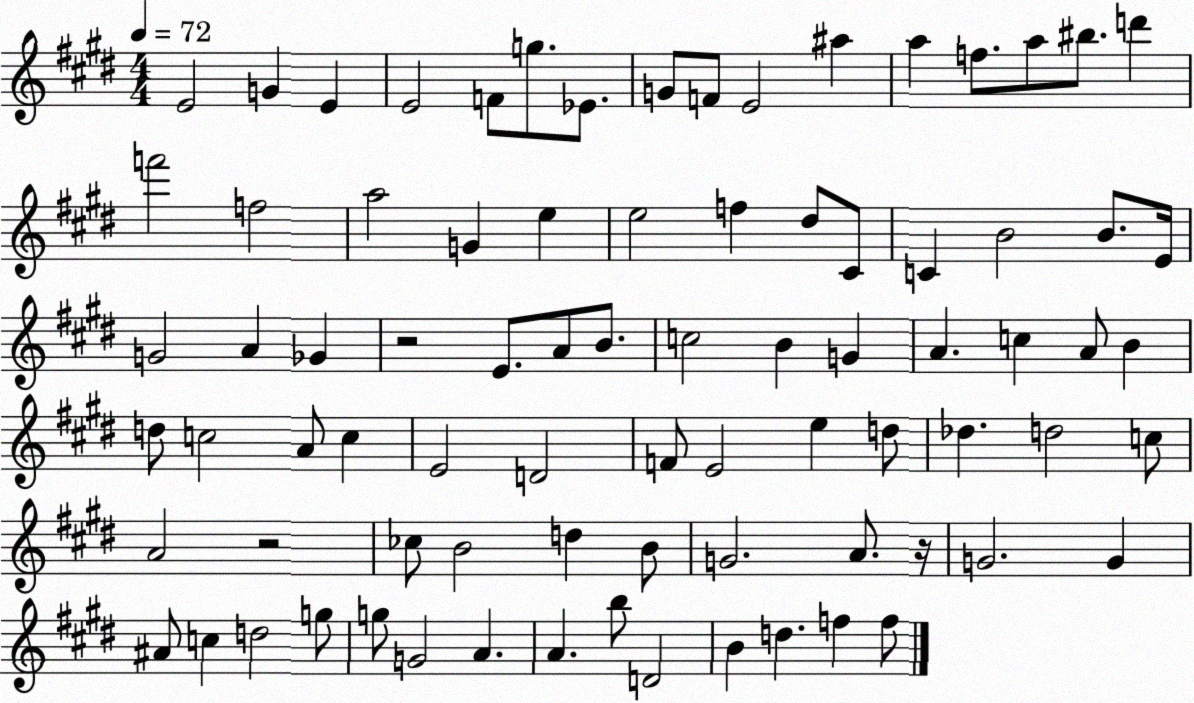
X:1
T:
M:4/4
L:1/8
Q:1/4=72
K:E
E4 =G2 E2 | E4 =F =g3/2 _E3/2 | =G =F E4 ^a2 | a2 =f3/2 a ^b3/2 =d'2 |
=f'4 =f4 | a4 =G2 e2 | e4 =f2 d C | =C2 B4 B3/2 E/2 |
=G4 A2 _G2 | z4 E3/2 A B3/2 | =c4 B2 =G2 | A3 =c2 A B2 |
=d =c4 A =c2 | E4 =D4 | =F E4 e2 =d | _d3 =d4 =c |
A4 z4 | _c B4 =d2 B | =G6 A3/2 z/2 | =G6 =G2 |
^A =c2 =d4 =g | =g =G4 A3 | A3 b =D4 | B2 =d3 =f2 =f |]